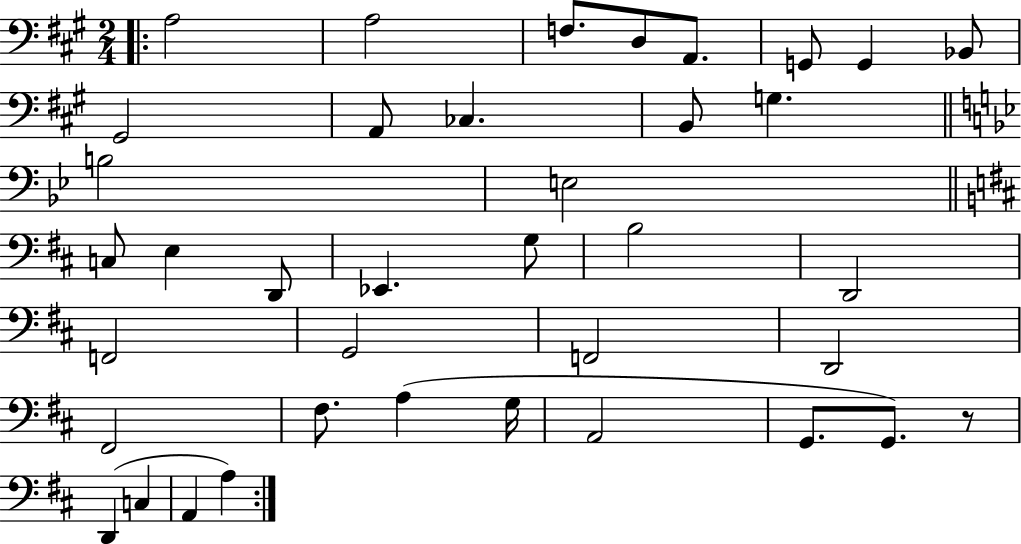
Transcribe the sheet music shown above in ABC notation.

X:1
T:
M:2/4
L:1/8
K:A clef=bass
|: A,4 | A,4 | =F,3/2 D, A,,3/2 | =G,, =G,,2 _B,, |
G,,4 | A,, _C,3 | B,, =G,3 ||
K:Bb clef=bass
=B,4 | =E,4 ||
K:Bm clef=bass
=C, E,2 D,, | _E,,3 G, | B,4 | D,,4 |
=F,,4 | G,,4 | =F,,4 | D,,4 |
F,,4 | F,3/2 (A,2 G,/2 | A,,4 | G,,3/2 G,,3/2) z |
(D,,2 =C,2 | A,,2 A,2) :|